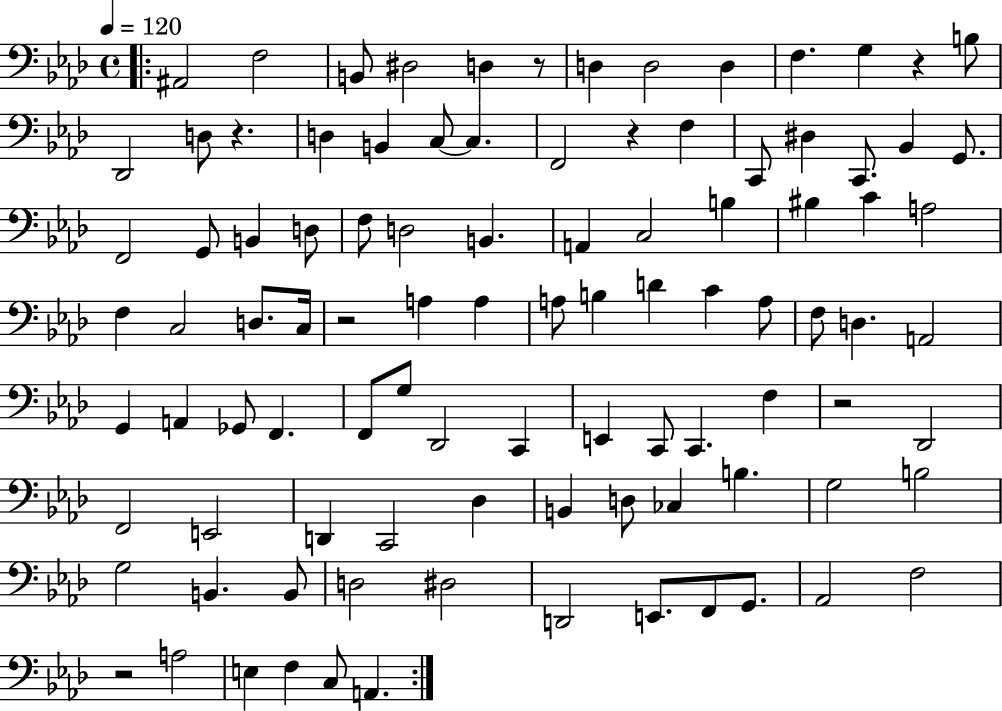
{
  \clef bass
  \time 4/4
  \defaultTimeSignature
  \key aes \major
  \tempo 4 = 120
  \repeat volta 2 { \bar ".|:" ais,2 f2 | b,8 dis2 d4 r8 | d4 d2 d4 | f4. g4 r4 b8 | \break des,2 d8 r4. | d4 b,4 c8~ c4. | f,2 r4 f4 | c,8 dis4 c,8. bes,4 g,8. | \break f,2 g,8 b,4 d8 | f8 d2 b,4. | a,4 c2 b4 | bis4 c'4 a2 | \break f4 c2 d8. c16 | r2 a4 a4 | a8 b4 d'4 c'4 a8 | f8 d4. a,2 | \break g,4 a,4 ges,8 f,4. | f,8 g8 des,2 c,4 | e,4 c,8 c,4. f4 | r2 des,2 | \break f,2 e,2 | d,4 c,2 des4 | b,4 d8 ces4 b4. | g2 b2 | \break g2 b,4. b,8 | d2 dis2 | d,2 e,8. f,8 g,8. | aes,2 f2 | \break r2 a2 | e4 f4 c8 a,4. | }
}